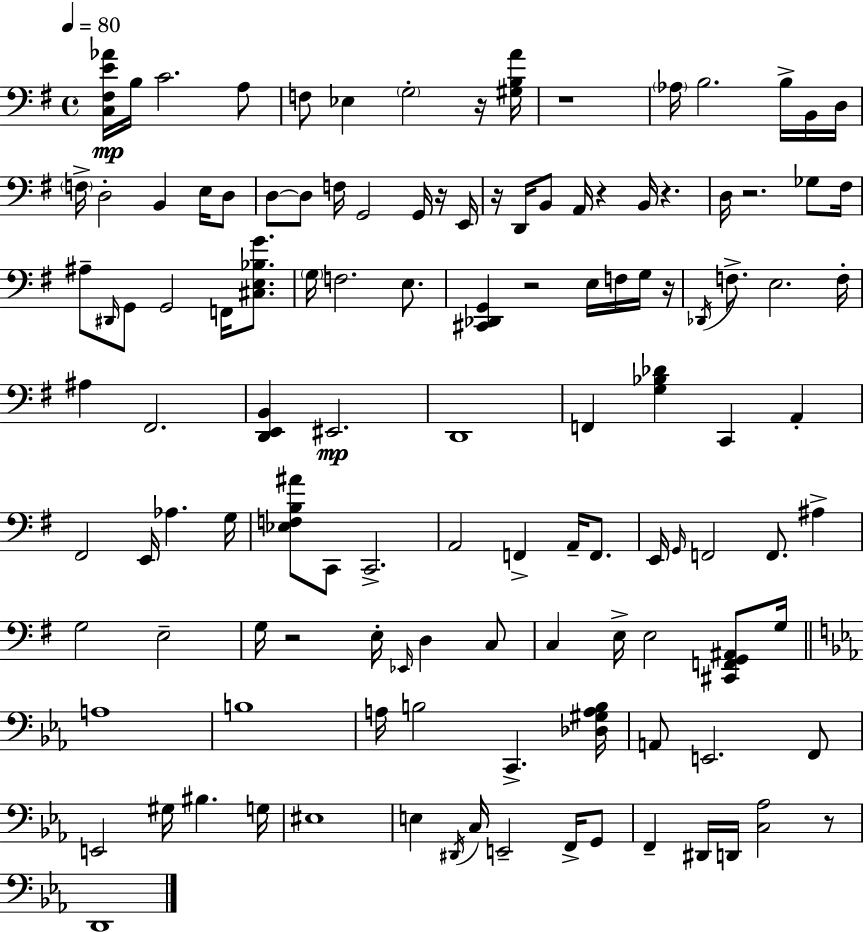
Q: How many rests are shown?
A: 11